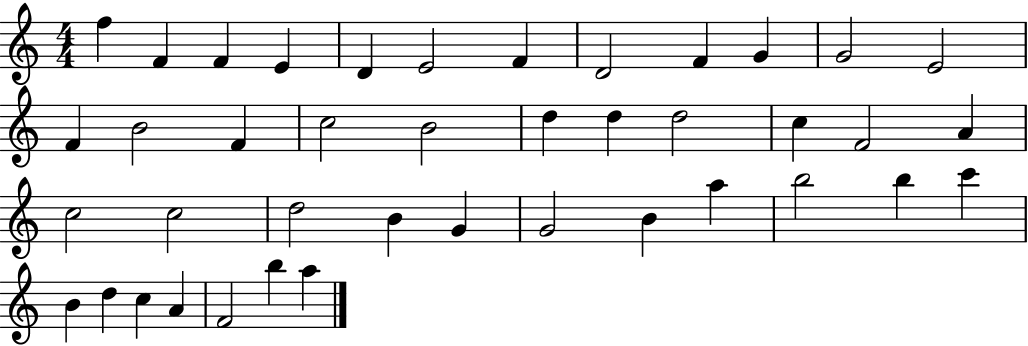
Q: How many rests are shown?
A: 0